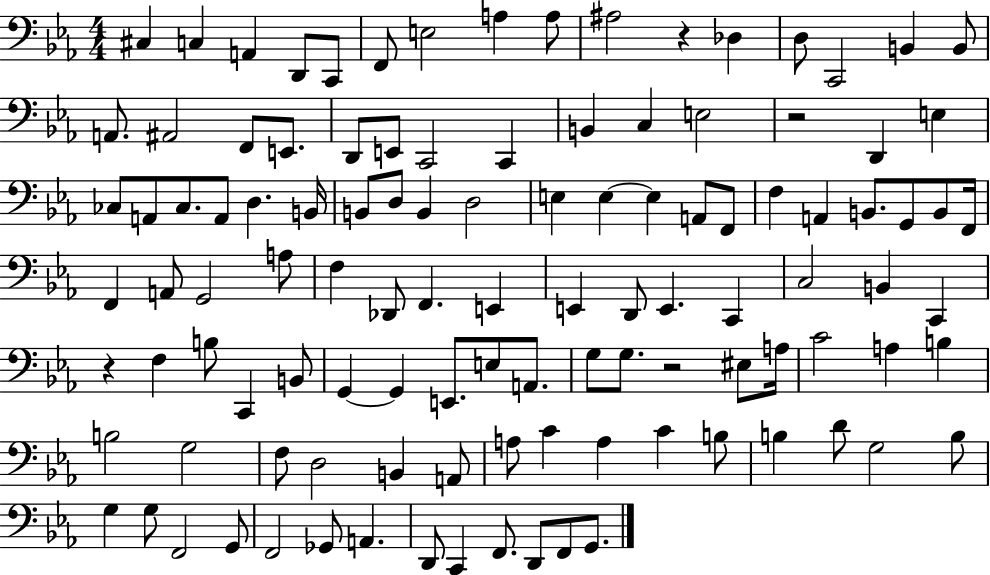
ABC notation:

X:1
T:
M:4/4
L:1/8
K:Eb clef=bass
^C,2 =C,2 =A,,2 D,, =C,, | F,, =E,4 =A,2 =A, | ^A,4 z2 _D,2 | D, C,,4 =B,,2 =B,, |
=A,,3/2 ^A,,4 F,, =E,,3/2 | D,, =E,, C,,4 C,,2 | =B,,2 C,2 =E,4 | z4 D,,2 =E,2 |
_C, =A,, _C,3/2 =A,, D,3 =B,,/2 | =B,, D, =B,,2 D,4 | =E,2 =E,2- =E,2 =A,, F,, | F,2 =A,,2 =B,,3/2 G,, =B,, F,,/2 |
F,,2 =A,, G,,4 =A, | F,2 _D,, F,,3 =E,,2 | =E,,2 D,, =E,,3 C,,2 | C,4 =B,,2 C,,2 |
z2 F,2 =B, C,,2 =B,, | G,,2- G,,2 =E,,3/2 =E, =A,,3/2 | G, G,3/2 z4 ^E, =A,/2 | C4 =A,2 =B,2 |
=B,4 G,4 | F, D,4 =B,,2 =A,, | =A, C2 =A,2 C2 =B, | =B,2 D G,4 =B, |
G,2 G, F,,4 G,, | F,,4 _G,, =A,,3 | D,, C,,2 F,,3/2 D,, F,, G,,3/2 |]